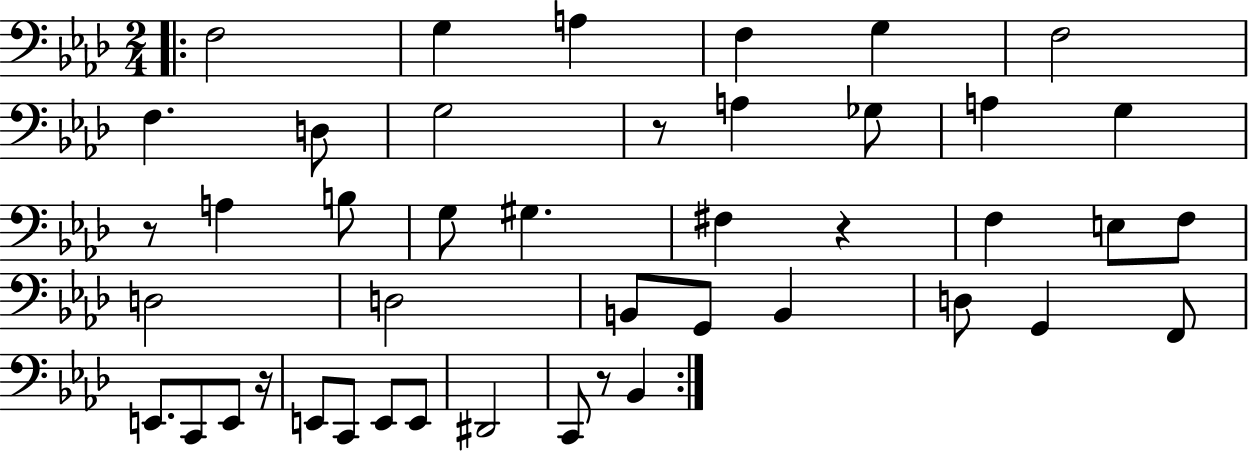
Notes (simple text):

F3/h G3/q A3/q F3/q G3/q F3/h F3/q. D3/e G3/h R/e A3/q Gb3/e A3/q G3/q R/e A3/q B3/e G3/e G#3/q. F#3/q R/q F3/q E3/e F3/e D3/h D3/h B2/e G2/e B2/q D3/e G2/q F2/e E2/e. C2/e E2/e R/s E2/e C2/e E2/e E2/e D#2/h C2/e R/e Bb2/q